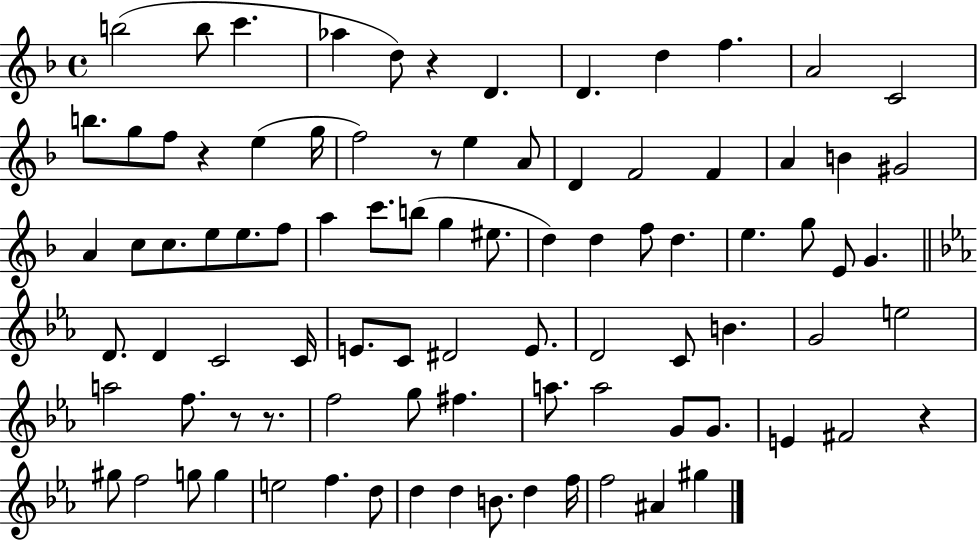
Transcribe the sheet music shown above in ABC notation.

X:1
T:
M:C
L:1/8
K:F
(=b4 =b c'3 | _a2 d) z2 D3 | D3 d2 f3 | A4 C4 |
=b3/2 g f z2 (e2 g/2 | f4) z e2 A | D2 F4 F2 | A2 =B2 ^G4 |
A2 c c3/2 e e3/2 f | a2 c'3/2 (=b g2 ^e3/2 | d2) d2 f d3 | e3 g E G3 ||
K:Cm
D3/2 D2 C4 C/2 | =E3/2 C ^D4 =E3/2 | D4 C =B3 | G4 =e4 |
=a4 f3/2 z z3/2 | f4 g ^f3 | =a3/2 =a4 G G3/2 | =E2 ^F4 z2 |
^g f4 =g =g2 | =e4 f3 d | d2 d2 =B3/2 d2 f/2 | f4 ^A2 ^g2 |]